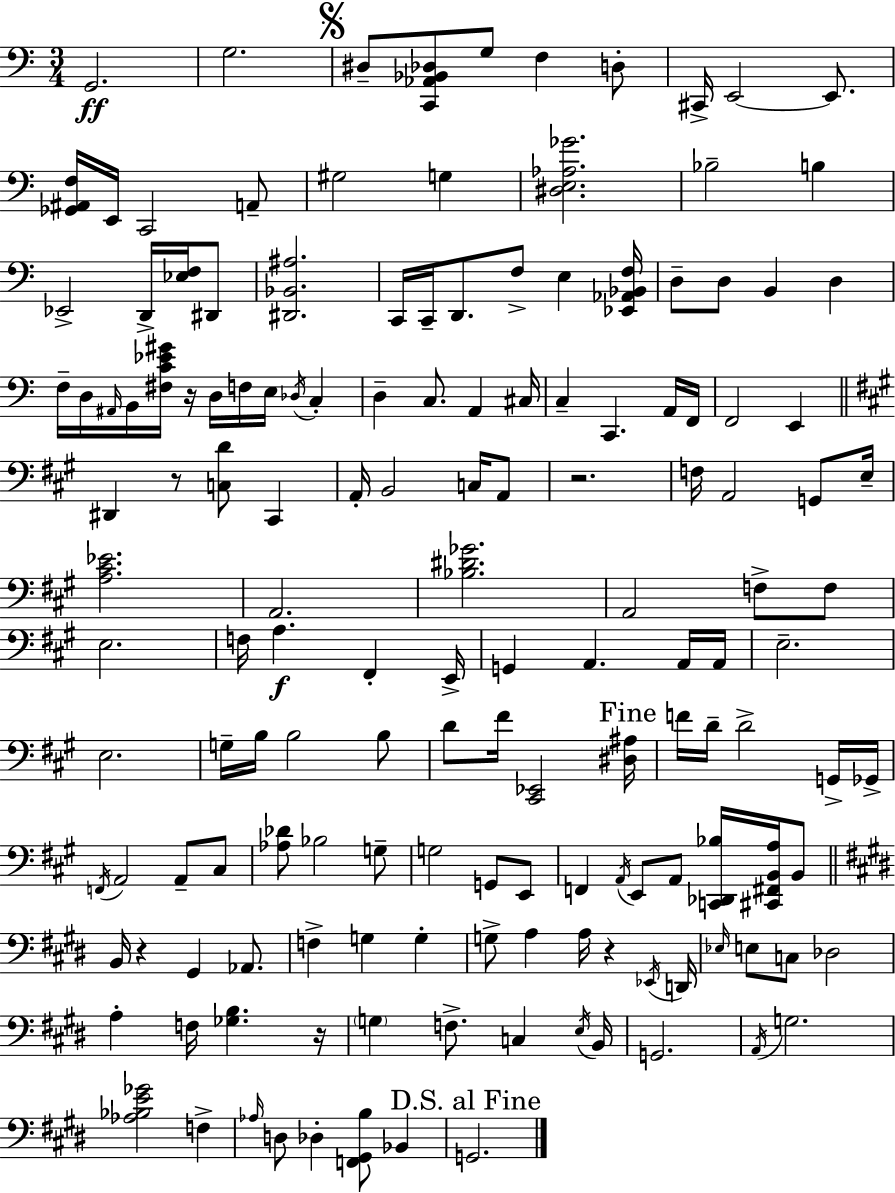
{
  \clef bass
  \numericTimeSignature
  \time 3/4
  \key c \major
  g,2.\ff | g2. | \mark \markup { \musicglyph "scripts.segno" } dis8-- <c, aes, bes, des>8 g8 f4 d8-. | cis,16-> e,2~ e,8. | \break <ges, ais, f>16 e,16 c,2 a,8-- | gis2 g4 | <dis e aes ges'>2. | bes2-- b4 | \break ees,2-> d,16-> <ees f>16 dis,8 | <dis, bes, ais>2. | c,16 c,16-- d,8. f8-> e4 <ees, aes, bes, f>16 | d8-- d8 b,4 d4 | \break f16-- d16 \grace { ais,16 } b,16 <fis c' ees' gis'>16 r16 d16 f16 e16 \acciaccatura { des16 } c4-. | d4-- c8. a,4 cis16 | c4-- c,4. a,16 f,16 | f,2 e,4 | \break \bar "||" \break \key a \major dis,4 r8 <c d'>8 cis,4 | a,16-. b,2 c16 a,8 | r2. | f16 a,2 g,8 e16-- | \break <a cis' ees'>2. | a,2. | <bes dis' ges'>2. | a,2 f8-> f8 | \break e2. | f16 a4.\f fis,4-. e,16-> | g,4 a,4. a,16 a,16 | e2.-- | \break e2. | g16-- b16 b2 b8 | d'8 fis'16 <cis, ees,>2 <dis ais>16 | \once \override Score.RehearsalMark.break-visibility = #begin-of-line-invisible \once \override Score.RehearsalMark.self-alignment-X = #RIGHT \mark "Fine" f'16 d'16-- d'2-> g,16-> ges,16-> | \break \acciaccatura { f,16 } a,2 a,8-- cis8 | <aes des'>8 bes2 g8-- | g2 g,8 e,8 | f,4 \acciaccatura { a,16 } e,8 a,8 <c, des, bes>16 <cis, fis, b, a>16 b,8 | \break \bar "||" \break \key e \major b,16 r4 gis,4 aes,8. | f4-> g4 g4-. | g8-> a4 a16 r4 \acciaccatura { ees,16 } d,16 | \grace { ees16 } e8 c8 des2 | \break a4-. f16 <ges b>4. r16 | \parenthesize g4 f8.-> c4 \acciaccatura { e16 } b,16 | g,2. | \acciaccatura { a,16 } g2. | \break <aes bes e' ges'>2 f4-> | \grace { aes16 } d8 des4-. <f, gis, b>8 bes,4 | g,2. | \once \override Score.RehearsalMark.break-visibility = #begin-of-line-invisible \once \override Score.RehearsalMark.self-alignment-X = #RIGHT \mark "D.S. al Fine" \bar "|."
}